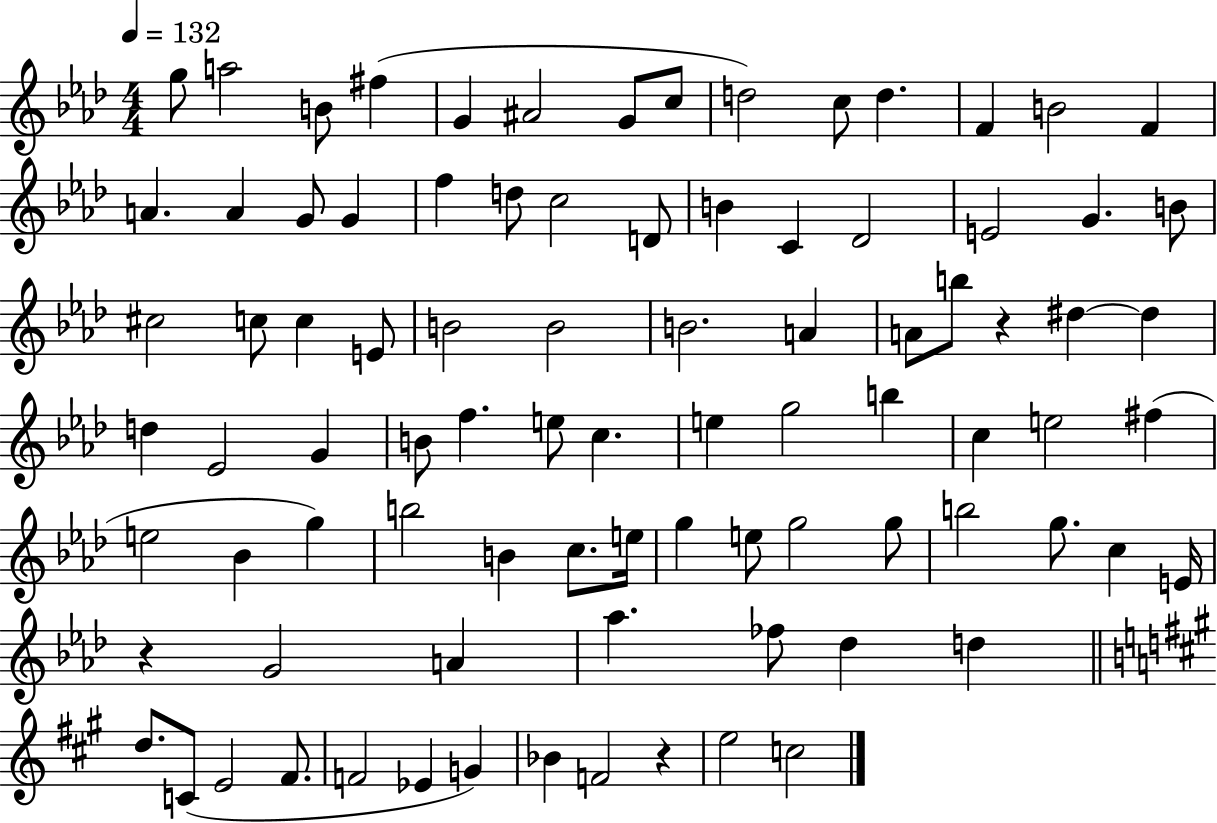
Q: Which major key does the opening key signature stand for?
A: Ab major